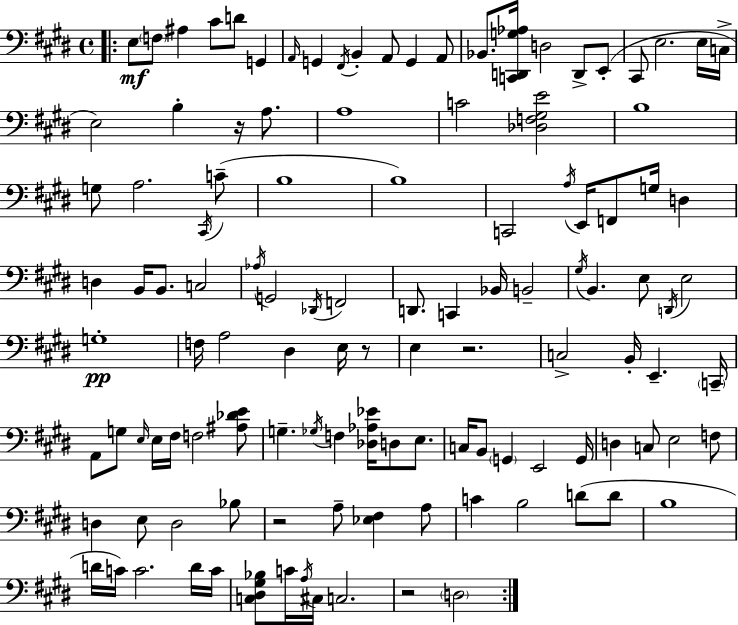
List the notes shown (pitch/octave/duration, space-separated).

E3/e F3/e A#3/q C#4/e D4/e G2/q {A2/s} G2/q {F#2/s} B2/q A2/e G2/q A2/e Bb2/e. [C2,D2,G3,Ab3]/s D3/h D2/e E2/e C#2/e E3/h. E3/s C3/s E3/h B3/q R/s A3/e. A3/w C4/h [Db3,F3,G#3,E4]/h B3/w G3/e A3/h. {C#2/s} C4/e B3/w B3/w C2/h {A3/s} E2/s F2/e G3/s D3/q D3/q B2/s B2/e. C3/h {Ab3/s} G2/h {Db2/s} F2/h D2/e. C2/q Bb2/s B2/h {G#3/s} B2/q. E3/e {D2/s} E3/h G3/w F3/s A3/h D#3/q E3/s R/e E3/q R/h. C3/h B2/s E2/q. C2/s A2/e G3/e {E3/s} E3/s F#3/s F3/h [A#3,Db4,E4]/e G3/q. {Gb3/s} F3/q [Db3,Ab3,Eb4]/s D3/e E3/e. C3/s B2/e G2/q E2/h G2/s D3/q C3/e E3/h F3/e D3/q E3/e D3/h Bb3/e R/h A3/e [Eb3,F#3]/q A3/e C4/q B3/h D4/e D4/e B3/w D4/s C4/s C4/h. D4/s C4/s [C3,D#3,G#3,Bb3]/e C4/s {A3/s} C#3/s C3/h. R/h D3/h